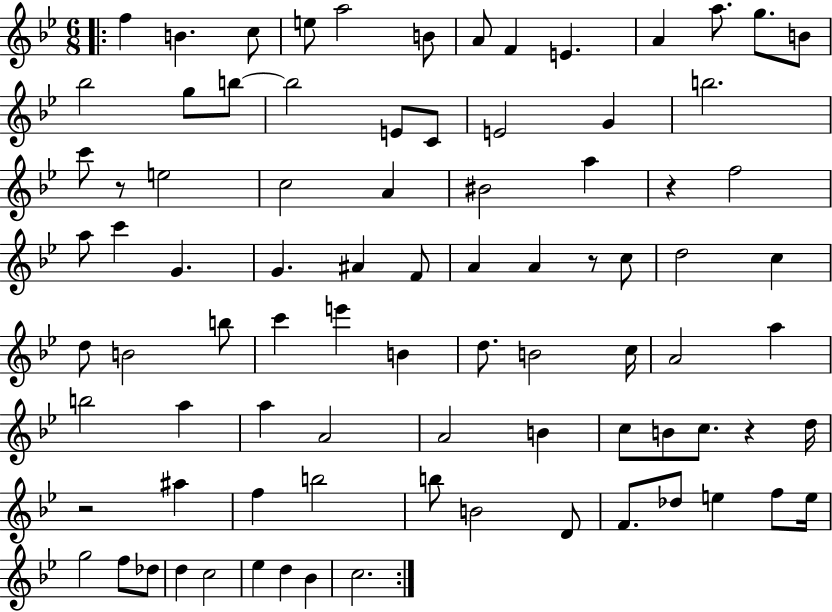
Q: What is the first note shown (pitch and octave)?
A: F5